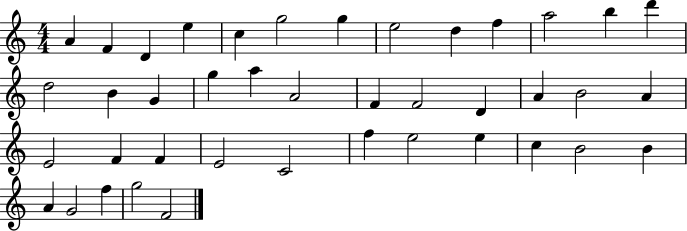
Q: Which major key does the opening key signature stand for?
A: C major